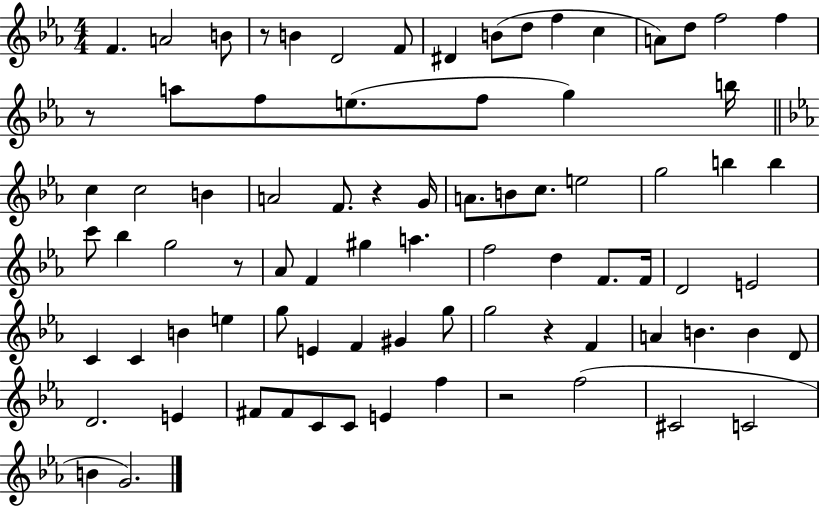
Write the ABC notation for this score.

X:1
T:
M:4/4
L:1/8
K:Eb
F3 =A4 =B | z =B2 D4 F | ^D2 (=B =d f2 c2 | =A) d f4 f2 |
z =a f (=e3/2 f g2) =b/2 ||
K:Eb
c2 c4 =B2 | =A4 F3/2 z2 G/2 | =A3/2 =B c3/2 =e4 | g4 =b2 =b2 |
c' b2 g4 z | A F2 ^g2 =a3 | f4 d2 F3/2 F/2 | D4 =E4 |
C2 C2 =B2 =e2 | g =E2 F2 ^G2 =g | g4 z2 F2 | =A2 =B3 =B2 D |
D6 =E2 | ^F ^F C C =E2 =f2 | z4 (f4 | ^C4 =C4 |
=B2 G6) |]